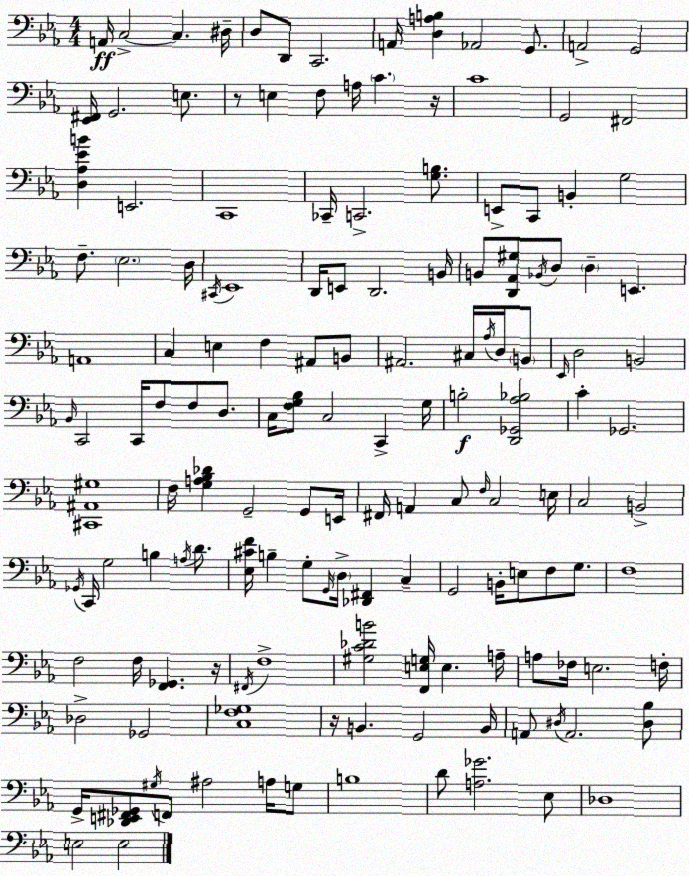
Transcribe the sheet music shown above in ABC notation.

X:1
T:
M:4/4
L:1/8
K:Cm clef=bass
!ff!=A,,/2 !accent!C,4- C,3 !tenuto!^D,/2 | D, D,, C,,6 | =A,,/2 [D,=A,=B,]2 _A,,4 G,,3/2 | !accent!=A,,4 G,,4 |
[E,,^F,,]/2 G,,6 =E,3/2 | z =E,2 F, =A,/2 C3 z/2 | C8 | G,,4 ^F,,4 |
[D,A,E=B]2 =E,,6 | C,,8 | !tenuto!_C,,/2 !accent!=C,,6 [G,=B,]3/2 | !accent!=E,, C,, .=B,,2 G,4 |
!tenuto!F,3/2 E,6 D,/2 | {/^C,,/2} E,,8 | D,,/2 =E,, D,,6 =B,,/2 | =B,, [D,,A,,^G,] {/_B,,/2} D, !tenuto!D,2 =E,,3 |
=A,,8 | C,2 =E,2 F,2 ^A,, =B,, | ^A,,6 ^C,/2 {/_A,/2} D,/2 =B,, | {E,,/2} D,4 =B,,4 |
{B,,/2} C,,4 C,,/2 F, F, D,3/2 | C,/2 [F,G,B,] C,4 !accent!C,,2 G,/2 | !f!.=B,4 [D,,_G,,A,_B,]4 | .C2 _G,,6 |
[^C,,^A,,^G,]8 | F,/2 [G,=A,B,_D]2 !tenuto!G,,4 G,, =E,,/2 | ^F,,/2 =A,,2 C, {=F,/2} C,4 =E,/2 | C,4 !accent!=B,,4 |
{/_G,,/2} C,,/2 =G,4 =B,2 {/=A,/2} D3/2 | [E,^CF]/2 !tenuto!=B,2 .G, {G,,/2} !accent!D,/2 [_D,,^F,,]2 !tenuto!=C,2 | G,,4 .=B,,/2 =E, F, G,3/2 | F,8 |
F,4 F,/2 [F,,_G,,]3 z/2 | {/^F,,/2} !accent!=F,8 | [^G,C_D=B]4 [F,,=E,=G,]/2 =E,3 !tenuto!=A,/2 | =A, _F,/2 =E,6 .=F,/2 |
!accent!_D,4 _G,,4 | [C,F,_G,]8 | z/2 =B,,3 G,,4 =B,,/2 | =A,, {/^D,/2} =A,,6 [^D,B,] |
!accent!G,,/2 [_D,,=E,,^F,,_G,,] {/^G,/2} =F,, ^A,4 =A,/2 =G, | =B,8 | D [=A,_G]6 E, | _D,8 |
=E,4 =E,4 |]